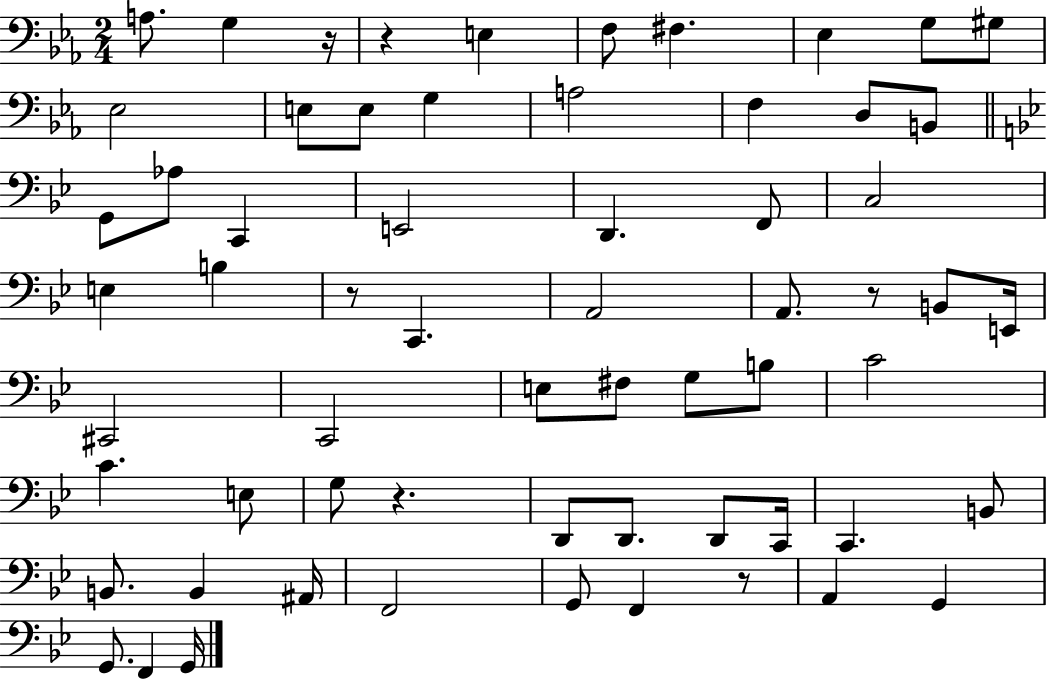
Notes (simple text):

A3/e. G3/q R/s R/q E3/q F3/e F#3/q. Eb3/q G3/e G#3/e Eb3/h E3/e E3/e G3/q A3/h F3/q D3/e B2/e G2/e Ab3/e C2/q E2/h D2/q. F2/e C3/h E3/q B3/q R/e C2/q. A2/h A2/e. R/e B2/e E2/s C#2/h C2/h E3/e F#3/e G3/e B3/e C4/h C4/q. E3/e G3/e R/q. D2/e D2/e. D2/e C2/s C2/q. B2/e B2/e. B2/q A#2/s F2/h G2/e F2/q R/e A2/q G2/q G2/e. F2/q G2/s